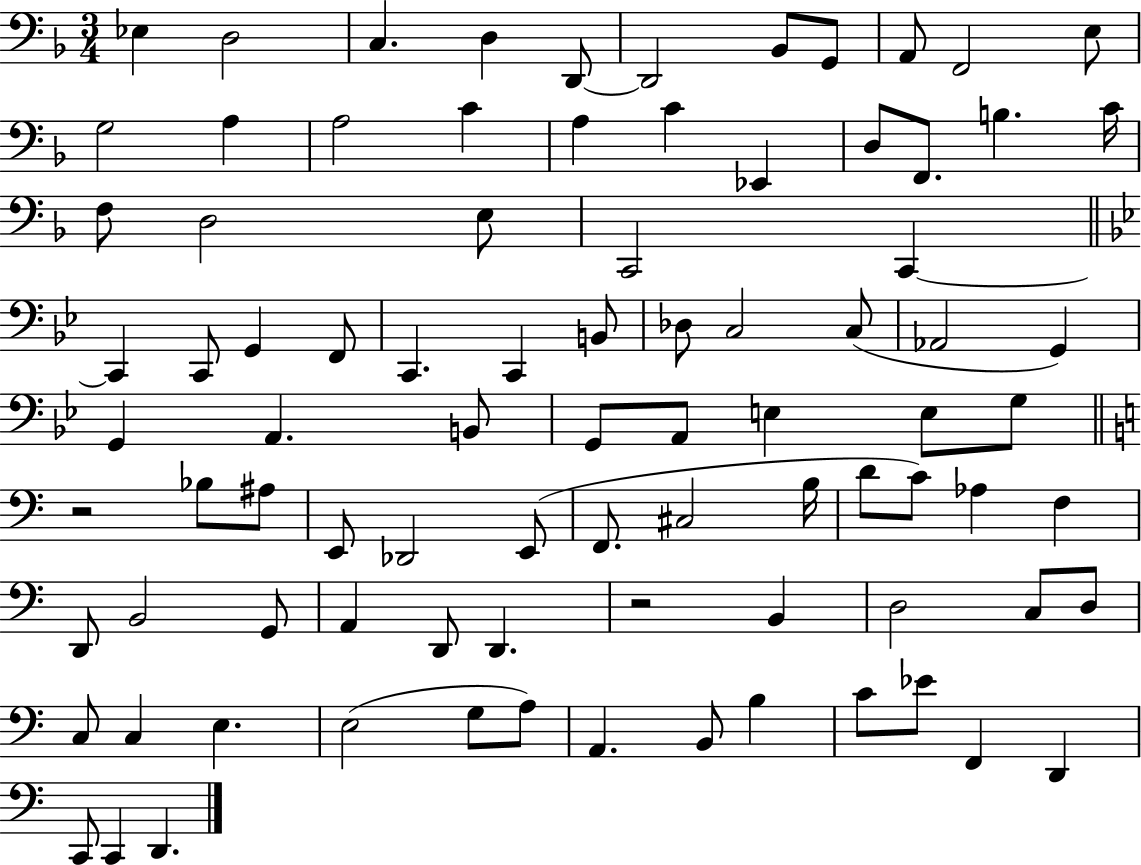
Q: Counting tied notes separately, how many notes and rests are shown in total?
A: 87